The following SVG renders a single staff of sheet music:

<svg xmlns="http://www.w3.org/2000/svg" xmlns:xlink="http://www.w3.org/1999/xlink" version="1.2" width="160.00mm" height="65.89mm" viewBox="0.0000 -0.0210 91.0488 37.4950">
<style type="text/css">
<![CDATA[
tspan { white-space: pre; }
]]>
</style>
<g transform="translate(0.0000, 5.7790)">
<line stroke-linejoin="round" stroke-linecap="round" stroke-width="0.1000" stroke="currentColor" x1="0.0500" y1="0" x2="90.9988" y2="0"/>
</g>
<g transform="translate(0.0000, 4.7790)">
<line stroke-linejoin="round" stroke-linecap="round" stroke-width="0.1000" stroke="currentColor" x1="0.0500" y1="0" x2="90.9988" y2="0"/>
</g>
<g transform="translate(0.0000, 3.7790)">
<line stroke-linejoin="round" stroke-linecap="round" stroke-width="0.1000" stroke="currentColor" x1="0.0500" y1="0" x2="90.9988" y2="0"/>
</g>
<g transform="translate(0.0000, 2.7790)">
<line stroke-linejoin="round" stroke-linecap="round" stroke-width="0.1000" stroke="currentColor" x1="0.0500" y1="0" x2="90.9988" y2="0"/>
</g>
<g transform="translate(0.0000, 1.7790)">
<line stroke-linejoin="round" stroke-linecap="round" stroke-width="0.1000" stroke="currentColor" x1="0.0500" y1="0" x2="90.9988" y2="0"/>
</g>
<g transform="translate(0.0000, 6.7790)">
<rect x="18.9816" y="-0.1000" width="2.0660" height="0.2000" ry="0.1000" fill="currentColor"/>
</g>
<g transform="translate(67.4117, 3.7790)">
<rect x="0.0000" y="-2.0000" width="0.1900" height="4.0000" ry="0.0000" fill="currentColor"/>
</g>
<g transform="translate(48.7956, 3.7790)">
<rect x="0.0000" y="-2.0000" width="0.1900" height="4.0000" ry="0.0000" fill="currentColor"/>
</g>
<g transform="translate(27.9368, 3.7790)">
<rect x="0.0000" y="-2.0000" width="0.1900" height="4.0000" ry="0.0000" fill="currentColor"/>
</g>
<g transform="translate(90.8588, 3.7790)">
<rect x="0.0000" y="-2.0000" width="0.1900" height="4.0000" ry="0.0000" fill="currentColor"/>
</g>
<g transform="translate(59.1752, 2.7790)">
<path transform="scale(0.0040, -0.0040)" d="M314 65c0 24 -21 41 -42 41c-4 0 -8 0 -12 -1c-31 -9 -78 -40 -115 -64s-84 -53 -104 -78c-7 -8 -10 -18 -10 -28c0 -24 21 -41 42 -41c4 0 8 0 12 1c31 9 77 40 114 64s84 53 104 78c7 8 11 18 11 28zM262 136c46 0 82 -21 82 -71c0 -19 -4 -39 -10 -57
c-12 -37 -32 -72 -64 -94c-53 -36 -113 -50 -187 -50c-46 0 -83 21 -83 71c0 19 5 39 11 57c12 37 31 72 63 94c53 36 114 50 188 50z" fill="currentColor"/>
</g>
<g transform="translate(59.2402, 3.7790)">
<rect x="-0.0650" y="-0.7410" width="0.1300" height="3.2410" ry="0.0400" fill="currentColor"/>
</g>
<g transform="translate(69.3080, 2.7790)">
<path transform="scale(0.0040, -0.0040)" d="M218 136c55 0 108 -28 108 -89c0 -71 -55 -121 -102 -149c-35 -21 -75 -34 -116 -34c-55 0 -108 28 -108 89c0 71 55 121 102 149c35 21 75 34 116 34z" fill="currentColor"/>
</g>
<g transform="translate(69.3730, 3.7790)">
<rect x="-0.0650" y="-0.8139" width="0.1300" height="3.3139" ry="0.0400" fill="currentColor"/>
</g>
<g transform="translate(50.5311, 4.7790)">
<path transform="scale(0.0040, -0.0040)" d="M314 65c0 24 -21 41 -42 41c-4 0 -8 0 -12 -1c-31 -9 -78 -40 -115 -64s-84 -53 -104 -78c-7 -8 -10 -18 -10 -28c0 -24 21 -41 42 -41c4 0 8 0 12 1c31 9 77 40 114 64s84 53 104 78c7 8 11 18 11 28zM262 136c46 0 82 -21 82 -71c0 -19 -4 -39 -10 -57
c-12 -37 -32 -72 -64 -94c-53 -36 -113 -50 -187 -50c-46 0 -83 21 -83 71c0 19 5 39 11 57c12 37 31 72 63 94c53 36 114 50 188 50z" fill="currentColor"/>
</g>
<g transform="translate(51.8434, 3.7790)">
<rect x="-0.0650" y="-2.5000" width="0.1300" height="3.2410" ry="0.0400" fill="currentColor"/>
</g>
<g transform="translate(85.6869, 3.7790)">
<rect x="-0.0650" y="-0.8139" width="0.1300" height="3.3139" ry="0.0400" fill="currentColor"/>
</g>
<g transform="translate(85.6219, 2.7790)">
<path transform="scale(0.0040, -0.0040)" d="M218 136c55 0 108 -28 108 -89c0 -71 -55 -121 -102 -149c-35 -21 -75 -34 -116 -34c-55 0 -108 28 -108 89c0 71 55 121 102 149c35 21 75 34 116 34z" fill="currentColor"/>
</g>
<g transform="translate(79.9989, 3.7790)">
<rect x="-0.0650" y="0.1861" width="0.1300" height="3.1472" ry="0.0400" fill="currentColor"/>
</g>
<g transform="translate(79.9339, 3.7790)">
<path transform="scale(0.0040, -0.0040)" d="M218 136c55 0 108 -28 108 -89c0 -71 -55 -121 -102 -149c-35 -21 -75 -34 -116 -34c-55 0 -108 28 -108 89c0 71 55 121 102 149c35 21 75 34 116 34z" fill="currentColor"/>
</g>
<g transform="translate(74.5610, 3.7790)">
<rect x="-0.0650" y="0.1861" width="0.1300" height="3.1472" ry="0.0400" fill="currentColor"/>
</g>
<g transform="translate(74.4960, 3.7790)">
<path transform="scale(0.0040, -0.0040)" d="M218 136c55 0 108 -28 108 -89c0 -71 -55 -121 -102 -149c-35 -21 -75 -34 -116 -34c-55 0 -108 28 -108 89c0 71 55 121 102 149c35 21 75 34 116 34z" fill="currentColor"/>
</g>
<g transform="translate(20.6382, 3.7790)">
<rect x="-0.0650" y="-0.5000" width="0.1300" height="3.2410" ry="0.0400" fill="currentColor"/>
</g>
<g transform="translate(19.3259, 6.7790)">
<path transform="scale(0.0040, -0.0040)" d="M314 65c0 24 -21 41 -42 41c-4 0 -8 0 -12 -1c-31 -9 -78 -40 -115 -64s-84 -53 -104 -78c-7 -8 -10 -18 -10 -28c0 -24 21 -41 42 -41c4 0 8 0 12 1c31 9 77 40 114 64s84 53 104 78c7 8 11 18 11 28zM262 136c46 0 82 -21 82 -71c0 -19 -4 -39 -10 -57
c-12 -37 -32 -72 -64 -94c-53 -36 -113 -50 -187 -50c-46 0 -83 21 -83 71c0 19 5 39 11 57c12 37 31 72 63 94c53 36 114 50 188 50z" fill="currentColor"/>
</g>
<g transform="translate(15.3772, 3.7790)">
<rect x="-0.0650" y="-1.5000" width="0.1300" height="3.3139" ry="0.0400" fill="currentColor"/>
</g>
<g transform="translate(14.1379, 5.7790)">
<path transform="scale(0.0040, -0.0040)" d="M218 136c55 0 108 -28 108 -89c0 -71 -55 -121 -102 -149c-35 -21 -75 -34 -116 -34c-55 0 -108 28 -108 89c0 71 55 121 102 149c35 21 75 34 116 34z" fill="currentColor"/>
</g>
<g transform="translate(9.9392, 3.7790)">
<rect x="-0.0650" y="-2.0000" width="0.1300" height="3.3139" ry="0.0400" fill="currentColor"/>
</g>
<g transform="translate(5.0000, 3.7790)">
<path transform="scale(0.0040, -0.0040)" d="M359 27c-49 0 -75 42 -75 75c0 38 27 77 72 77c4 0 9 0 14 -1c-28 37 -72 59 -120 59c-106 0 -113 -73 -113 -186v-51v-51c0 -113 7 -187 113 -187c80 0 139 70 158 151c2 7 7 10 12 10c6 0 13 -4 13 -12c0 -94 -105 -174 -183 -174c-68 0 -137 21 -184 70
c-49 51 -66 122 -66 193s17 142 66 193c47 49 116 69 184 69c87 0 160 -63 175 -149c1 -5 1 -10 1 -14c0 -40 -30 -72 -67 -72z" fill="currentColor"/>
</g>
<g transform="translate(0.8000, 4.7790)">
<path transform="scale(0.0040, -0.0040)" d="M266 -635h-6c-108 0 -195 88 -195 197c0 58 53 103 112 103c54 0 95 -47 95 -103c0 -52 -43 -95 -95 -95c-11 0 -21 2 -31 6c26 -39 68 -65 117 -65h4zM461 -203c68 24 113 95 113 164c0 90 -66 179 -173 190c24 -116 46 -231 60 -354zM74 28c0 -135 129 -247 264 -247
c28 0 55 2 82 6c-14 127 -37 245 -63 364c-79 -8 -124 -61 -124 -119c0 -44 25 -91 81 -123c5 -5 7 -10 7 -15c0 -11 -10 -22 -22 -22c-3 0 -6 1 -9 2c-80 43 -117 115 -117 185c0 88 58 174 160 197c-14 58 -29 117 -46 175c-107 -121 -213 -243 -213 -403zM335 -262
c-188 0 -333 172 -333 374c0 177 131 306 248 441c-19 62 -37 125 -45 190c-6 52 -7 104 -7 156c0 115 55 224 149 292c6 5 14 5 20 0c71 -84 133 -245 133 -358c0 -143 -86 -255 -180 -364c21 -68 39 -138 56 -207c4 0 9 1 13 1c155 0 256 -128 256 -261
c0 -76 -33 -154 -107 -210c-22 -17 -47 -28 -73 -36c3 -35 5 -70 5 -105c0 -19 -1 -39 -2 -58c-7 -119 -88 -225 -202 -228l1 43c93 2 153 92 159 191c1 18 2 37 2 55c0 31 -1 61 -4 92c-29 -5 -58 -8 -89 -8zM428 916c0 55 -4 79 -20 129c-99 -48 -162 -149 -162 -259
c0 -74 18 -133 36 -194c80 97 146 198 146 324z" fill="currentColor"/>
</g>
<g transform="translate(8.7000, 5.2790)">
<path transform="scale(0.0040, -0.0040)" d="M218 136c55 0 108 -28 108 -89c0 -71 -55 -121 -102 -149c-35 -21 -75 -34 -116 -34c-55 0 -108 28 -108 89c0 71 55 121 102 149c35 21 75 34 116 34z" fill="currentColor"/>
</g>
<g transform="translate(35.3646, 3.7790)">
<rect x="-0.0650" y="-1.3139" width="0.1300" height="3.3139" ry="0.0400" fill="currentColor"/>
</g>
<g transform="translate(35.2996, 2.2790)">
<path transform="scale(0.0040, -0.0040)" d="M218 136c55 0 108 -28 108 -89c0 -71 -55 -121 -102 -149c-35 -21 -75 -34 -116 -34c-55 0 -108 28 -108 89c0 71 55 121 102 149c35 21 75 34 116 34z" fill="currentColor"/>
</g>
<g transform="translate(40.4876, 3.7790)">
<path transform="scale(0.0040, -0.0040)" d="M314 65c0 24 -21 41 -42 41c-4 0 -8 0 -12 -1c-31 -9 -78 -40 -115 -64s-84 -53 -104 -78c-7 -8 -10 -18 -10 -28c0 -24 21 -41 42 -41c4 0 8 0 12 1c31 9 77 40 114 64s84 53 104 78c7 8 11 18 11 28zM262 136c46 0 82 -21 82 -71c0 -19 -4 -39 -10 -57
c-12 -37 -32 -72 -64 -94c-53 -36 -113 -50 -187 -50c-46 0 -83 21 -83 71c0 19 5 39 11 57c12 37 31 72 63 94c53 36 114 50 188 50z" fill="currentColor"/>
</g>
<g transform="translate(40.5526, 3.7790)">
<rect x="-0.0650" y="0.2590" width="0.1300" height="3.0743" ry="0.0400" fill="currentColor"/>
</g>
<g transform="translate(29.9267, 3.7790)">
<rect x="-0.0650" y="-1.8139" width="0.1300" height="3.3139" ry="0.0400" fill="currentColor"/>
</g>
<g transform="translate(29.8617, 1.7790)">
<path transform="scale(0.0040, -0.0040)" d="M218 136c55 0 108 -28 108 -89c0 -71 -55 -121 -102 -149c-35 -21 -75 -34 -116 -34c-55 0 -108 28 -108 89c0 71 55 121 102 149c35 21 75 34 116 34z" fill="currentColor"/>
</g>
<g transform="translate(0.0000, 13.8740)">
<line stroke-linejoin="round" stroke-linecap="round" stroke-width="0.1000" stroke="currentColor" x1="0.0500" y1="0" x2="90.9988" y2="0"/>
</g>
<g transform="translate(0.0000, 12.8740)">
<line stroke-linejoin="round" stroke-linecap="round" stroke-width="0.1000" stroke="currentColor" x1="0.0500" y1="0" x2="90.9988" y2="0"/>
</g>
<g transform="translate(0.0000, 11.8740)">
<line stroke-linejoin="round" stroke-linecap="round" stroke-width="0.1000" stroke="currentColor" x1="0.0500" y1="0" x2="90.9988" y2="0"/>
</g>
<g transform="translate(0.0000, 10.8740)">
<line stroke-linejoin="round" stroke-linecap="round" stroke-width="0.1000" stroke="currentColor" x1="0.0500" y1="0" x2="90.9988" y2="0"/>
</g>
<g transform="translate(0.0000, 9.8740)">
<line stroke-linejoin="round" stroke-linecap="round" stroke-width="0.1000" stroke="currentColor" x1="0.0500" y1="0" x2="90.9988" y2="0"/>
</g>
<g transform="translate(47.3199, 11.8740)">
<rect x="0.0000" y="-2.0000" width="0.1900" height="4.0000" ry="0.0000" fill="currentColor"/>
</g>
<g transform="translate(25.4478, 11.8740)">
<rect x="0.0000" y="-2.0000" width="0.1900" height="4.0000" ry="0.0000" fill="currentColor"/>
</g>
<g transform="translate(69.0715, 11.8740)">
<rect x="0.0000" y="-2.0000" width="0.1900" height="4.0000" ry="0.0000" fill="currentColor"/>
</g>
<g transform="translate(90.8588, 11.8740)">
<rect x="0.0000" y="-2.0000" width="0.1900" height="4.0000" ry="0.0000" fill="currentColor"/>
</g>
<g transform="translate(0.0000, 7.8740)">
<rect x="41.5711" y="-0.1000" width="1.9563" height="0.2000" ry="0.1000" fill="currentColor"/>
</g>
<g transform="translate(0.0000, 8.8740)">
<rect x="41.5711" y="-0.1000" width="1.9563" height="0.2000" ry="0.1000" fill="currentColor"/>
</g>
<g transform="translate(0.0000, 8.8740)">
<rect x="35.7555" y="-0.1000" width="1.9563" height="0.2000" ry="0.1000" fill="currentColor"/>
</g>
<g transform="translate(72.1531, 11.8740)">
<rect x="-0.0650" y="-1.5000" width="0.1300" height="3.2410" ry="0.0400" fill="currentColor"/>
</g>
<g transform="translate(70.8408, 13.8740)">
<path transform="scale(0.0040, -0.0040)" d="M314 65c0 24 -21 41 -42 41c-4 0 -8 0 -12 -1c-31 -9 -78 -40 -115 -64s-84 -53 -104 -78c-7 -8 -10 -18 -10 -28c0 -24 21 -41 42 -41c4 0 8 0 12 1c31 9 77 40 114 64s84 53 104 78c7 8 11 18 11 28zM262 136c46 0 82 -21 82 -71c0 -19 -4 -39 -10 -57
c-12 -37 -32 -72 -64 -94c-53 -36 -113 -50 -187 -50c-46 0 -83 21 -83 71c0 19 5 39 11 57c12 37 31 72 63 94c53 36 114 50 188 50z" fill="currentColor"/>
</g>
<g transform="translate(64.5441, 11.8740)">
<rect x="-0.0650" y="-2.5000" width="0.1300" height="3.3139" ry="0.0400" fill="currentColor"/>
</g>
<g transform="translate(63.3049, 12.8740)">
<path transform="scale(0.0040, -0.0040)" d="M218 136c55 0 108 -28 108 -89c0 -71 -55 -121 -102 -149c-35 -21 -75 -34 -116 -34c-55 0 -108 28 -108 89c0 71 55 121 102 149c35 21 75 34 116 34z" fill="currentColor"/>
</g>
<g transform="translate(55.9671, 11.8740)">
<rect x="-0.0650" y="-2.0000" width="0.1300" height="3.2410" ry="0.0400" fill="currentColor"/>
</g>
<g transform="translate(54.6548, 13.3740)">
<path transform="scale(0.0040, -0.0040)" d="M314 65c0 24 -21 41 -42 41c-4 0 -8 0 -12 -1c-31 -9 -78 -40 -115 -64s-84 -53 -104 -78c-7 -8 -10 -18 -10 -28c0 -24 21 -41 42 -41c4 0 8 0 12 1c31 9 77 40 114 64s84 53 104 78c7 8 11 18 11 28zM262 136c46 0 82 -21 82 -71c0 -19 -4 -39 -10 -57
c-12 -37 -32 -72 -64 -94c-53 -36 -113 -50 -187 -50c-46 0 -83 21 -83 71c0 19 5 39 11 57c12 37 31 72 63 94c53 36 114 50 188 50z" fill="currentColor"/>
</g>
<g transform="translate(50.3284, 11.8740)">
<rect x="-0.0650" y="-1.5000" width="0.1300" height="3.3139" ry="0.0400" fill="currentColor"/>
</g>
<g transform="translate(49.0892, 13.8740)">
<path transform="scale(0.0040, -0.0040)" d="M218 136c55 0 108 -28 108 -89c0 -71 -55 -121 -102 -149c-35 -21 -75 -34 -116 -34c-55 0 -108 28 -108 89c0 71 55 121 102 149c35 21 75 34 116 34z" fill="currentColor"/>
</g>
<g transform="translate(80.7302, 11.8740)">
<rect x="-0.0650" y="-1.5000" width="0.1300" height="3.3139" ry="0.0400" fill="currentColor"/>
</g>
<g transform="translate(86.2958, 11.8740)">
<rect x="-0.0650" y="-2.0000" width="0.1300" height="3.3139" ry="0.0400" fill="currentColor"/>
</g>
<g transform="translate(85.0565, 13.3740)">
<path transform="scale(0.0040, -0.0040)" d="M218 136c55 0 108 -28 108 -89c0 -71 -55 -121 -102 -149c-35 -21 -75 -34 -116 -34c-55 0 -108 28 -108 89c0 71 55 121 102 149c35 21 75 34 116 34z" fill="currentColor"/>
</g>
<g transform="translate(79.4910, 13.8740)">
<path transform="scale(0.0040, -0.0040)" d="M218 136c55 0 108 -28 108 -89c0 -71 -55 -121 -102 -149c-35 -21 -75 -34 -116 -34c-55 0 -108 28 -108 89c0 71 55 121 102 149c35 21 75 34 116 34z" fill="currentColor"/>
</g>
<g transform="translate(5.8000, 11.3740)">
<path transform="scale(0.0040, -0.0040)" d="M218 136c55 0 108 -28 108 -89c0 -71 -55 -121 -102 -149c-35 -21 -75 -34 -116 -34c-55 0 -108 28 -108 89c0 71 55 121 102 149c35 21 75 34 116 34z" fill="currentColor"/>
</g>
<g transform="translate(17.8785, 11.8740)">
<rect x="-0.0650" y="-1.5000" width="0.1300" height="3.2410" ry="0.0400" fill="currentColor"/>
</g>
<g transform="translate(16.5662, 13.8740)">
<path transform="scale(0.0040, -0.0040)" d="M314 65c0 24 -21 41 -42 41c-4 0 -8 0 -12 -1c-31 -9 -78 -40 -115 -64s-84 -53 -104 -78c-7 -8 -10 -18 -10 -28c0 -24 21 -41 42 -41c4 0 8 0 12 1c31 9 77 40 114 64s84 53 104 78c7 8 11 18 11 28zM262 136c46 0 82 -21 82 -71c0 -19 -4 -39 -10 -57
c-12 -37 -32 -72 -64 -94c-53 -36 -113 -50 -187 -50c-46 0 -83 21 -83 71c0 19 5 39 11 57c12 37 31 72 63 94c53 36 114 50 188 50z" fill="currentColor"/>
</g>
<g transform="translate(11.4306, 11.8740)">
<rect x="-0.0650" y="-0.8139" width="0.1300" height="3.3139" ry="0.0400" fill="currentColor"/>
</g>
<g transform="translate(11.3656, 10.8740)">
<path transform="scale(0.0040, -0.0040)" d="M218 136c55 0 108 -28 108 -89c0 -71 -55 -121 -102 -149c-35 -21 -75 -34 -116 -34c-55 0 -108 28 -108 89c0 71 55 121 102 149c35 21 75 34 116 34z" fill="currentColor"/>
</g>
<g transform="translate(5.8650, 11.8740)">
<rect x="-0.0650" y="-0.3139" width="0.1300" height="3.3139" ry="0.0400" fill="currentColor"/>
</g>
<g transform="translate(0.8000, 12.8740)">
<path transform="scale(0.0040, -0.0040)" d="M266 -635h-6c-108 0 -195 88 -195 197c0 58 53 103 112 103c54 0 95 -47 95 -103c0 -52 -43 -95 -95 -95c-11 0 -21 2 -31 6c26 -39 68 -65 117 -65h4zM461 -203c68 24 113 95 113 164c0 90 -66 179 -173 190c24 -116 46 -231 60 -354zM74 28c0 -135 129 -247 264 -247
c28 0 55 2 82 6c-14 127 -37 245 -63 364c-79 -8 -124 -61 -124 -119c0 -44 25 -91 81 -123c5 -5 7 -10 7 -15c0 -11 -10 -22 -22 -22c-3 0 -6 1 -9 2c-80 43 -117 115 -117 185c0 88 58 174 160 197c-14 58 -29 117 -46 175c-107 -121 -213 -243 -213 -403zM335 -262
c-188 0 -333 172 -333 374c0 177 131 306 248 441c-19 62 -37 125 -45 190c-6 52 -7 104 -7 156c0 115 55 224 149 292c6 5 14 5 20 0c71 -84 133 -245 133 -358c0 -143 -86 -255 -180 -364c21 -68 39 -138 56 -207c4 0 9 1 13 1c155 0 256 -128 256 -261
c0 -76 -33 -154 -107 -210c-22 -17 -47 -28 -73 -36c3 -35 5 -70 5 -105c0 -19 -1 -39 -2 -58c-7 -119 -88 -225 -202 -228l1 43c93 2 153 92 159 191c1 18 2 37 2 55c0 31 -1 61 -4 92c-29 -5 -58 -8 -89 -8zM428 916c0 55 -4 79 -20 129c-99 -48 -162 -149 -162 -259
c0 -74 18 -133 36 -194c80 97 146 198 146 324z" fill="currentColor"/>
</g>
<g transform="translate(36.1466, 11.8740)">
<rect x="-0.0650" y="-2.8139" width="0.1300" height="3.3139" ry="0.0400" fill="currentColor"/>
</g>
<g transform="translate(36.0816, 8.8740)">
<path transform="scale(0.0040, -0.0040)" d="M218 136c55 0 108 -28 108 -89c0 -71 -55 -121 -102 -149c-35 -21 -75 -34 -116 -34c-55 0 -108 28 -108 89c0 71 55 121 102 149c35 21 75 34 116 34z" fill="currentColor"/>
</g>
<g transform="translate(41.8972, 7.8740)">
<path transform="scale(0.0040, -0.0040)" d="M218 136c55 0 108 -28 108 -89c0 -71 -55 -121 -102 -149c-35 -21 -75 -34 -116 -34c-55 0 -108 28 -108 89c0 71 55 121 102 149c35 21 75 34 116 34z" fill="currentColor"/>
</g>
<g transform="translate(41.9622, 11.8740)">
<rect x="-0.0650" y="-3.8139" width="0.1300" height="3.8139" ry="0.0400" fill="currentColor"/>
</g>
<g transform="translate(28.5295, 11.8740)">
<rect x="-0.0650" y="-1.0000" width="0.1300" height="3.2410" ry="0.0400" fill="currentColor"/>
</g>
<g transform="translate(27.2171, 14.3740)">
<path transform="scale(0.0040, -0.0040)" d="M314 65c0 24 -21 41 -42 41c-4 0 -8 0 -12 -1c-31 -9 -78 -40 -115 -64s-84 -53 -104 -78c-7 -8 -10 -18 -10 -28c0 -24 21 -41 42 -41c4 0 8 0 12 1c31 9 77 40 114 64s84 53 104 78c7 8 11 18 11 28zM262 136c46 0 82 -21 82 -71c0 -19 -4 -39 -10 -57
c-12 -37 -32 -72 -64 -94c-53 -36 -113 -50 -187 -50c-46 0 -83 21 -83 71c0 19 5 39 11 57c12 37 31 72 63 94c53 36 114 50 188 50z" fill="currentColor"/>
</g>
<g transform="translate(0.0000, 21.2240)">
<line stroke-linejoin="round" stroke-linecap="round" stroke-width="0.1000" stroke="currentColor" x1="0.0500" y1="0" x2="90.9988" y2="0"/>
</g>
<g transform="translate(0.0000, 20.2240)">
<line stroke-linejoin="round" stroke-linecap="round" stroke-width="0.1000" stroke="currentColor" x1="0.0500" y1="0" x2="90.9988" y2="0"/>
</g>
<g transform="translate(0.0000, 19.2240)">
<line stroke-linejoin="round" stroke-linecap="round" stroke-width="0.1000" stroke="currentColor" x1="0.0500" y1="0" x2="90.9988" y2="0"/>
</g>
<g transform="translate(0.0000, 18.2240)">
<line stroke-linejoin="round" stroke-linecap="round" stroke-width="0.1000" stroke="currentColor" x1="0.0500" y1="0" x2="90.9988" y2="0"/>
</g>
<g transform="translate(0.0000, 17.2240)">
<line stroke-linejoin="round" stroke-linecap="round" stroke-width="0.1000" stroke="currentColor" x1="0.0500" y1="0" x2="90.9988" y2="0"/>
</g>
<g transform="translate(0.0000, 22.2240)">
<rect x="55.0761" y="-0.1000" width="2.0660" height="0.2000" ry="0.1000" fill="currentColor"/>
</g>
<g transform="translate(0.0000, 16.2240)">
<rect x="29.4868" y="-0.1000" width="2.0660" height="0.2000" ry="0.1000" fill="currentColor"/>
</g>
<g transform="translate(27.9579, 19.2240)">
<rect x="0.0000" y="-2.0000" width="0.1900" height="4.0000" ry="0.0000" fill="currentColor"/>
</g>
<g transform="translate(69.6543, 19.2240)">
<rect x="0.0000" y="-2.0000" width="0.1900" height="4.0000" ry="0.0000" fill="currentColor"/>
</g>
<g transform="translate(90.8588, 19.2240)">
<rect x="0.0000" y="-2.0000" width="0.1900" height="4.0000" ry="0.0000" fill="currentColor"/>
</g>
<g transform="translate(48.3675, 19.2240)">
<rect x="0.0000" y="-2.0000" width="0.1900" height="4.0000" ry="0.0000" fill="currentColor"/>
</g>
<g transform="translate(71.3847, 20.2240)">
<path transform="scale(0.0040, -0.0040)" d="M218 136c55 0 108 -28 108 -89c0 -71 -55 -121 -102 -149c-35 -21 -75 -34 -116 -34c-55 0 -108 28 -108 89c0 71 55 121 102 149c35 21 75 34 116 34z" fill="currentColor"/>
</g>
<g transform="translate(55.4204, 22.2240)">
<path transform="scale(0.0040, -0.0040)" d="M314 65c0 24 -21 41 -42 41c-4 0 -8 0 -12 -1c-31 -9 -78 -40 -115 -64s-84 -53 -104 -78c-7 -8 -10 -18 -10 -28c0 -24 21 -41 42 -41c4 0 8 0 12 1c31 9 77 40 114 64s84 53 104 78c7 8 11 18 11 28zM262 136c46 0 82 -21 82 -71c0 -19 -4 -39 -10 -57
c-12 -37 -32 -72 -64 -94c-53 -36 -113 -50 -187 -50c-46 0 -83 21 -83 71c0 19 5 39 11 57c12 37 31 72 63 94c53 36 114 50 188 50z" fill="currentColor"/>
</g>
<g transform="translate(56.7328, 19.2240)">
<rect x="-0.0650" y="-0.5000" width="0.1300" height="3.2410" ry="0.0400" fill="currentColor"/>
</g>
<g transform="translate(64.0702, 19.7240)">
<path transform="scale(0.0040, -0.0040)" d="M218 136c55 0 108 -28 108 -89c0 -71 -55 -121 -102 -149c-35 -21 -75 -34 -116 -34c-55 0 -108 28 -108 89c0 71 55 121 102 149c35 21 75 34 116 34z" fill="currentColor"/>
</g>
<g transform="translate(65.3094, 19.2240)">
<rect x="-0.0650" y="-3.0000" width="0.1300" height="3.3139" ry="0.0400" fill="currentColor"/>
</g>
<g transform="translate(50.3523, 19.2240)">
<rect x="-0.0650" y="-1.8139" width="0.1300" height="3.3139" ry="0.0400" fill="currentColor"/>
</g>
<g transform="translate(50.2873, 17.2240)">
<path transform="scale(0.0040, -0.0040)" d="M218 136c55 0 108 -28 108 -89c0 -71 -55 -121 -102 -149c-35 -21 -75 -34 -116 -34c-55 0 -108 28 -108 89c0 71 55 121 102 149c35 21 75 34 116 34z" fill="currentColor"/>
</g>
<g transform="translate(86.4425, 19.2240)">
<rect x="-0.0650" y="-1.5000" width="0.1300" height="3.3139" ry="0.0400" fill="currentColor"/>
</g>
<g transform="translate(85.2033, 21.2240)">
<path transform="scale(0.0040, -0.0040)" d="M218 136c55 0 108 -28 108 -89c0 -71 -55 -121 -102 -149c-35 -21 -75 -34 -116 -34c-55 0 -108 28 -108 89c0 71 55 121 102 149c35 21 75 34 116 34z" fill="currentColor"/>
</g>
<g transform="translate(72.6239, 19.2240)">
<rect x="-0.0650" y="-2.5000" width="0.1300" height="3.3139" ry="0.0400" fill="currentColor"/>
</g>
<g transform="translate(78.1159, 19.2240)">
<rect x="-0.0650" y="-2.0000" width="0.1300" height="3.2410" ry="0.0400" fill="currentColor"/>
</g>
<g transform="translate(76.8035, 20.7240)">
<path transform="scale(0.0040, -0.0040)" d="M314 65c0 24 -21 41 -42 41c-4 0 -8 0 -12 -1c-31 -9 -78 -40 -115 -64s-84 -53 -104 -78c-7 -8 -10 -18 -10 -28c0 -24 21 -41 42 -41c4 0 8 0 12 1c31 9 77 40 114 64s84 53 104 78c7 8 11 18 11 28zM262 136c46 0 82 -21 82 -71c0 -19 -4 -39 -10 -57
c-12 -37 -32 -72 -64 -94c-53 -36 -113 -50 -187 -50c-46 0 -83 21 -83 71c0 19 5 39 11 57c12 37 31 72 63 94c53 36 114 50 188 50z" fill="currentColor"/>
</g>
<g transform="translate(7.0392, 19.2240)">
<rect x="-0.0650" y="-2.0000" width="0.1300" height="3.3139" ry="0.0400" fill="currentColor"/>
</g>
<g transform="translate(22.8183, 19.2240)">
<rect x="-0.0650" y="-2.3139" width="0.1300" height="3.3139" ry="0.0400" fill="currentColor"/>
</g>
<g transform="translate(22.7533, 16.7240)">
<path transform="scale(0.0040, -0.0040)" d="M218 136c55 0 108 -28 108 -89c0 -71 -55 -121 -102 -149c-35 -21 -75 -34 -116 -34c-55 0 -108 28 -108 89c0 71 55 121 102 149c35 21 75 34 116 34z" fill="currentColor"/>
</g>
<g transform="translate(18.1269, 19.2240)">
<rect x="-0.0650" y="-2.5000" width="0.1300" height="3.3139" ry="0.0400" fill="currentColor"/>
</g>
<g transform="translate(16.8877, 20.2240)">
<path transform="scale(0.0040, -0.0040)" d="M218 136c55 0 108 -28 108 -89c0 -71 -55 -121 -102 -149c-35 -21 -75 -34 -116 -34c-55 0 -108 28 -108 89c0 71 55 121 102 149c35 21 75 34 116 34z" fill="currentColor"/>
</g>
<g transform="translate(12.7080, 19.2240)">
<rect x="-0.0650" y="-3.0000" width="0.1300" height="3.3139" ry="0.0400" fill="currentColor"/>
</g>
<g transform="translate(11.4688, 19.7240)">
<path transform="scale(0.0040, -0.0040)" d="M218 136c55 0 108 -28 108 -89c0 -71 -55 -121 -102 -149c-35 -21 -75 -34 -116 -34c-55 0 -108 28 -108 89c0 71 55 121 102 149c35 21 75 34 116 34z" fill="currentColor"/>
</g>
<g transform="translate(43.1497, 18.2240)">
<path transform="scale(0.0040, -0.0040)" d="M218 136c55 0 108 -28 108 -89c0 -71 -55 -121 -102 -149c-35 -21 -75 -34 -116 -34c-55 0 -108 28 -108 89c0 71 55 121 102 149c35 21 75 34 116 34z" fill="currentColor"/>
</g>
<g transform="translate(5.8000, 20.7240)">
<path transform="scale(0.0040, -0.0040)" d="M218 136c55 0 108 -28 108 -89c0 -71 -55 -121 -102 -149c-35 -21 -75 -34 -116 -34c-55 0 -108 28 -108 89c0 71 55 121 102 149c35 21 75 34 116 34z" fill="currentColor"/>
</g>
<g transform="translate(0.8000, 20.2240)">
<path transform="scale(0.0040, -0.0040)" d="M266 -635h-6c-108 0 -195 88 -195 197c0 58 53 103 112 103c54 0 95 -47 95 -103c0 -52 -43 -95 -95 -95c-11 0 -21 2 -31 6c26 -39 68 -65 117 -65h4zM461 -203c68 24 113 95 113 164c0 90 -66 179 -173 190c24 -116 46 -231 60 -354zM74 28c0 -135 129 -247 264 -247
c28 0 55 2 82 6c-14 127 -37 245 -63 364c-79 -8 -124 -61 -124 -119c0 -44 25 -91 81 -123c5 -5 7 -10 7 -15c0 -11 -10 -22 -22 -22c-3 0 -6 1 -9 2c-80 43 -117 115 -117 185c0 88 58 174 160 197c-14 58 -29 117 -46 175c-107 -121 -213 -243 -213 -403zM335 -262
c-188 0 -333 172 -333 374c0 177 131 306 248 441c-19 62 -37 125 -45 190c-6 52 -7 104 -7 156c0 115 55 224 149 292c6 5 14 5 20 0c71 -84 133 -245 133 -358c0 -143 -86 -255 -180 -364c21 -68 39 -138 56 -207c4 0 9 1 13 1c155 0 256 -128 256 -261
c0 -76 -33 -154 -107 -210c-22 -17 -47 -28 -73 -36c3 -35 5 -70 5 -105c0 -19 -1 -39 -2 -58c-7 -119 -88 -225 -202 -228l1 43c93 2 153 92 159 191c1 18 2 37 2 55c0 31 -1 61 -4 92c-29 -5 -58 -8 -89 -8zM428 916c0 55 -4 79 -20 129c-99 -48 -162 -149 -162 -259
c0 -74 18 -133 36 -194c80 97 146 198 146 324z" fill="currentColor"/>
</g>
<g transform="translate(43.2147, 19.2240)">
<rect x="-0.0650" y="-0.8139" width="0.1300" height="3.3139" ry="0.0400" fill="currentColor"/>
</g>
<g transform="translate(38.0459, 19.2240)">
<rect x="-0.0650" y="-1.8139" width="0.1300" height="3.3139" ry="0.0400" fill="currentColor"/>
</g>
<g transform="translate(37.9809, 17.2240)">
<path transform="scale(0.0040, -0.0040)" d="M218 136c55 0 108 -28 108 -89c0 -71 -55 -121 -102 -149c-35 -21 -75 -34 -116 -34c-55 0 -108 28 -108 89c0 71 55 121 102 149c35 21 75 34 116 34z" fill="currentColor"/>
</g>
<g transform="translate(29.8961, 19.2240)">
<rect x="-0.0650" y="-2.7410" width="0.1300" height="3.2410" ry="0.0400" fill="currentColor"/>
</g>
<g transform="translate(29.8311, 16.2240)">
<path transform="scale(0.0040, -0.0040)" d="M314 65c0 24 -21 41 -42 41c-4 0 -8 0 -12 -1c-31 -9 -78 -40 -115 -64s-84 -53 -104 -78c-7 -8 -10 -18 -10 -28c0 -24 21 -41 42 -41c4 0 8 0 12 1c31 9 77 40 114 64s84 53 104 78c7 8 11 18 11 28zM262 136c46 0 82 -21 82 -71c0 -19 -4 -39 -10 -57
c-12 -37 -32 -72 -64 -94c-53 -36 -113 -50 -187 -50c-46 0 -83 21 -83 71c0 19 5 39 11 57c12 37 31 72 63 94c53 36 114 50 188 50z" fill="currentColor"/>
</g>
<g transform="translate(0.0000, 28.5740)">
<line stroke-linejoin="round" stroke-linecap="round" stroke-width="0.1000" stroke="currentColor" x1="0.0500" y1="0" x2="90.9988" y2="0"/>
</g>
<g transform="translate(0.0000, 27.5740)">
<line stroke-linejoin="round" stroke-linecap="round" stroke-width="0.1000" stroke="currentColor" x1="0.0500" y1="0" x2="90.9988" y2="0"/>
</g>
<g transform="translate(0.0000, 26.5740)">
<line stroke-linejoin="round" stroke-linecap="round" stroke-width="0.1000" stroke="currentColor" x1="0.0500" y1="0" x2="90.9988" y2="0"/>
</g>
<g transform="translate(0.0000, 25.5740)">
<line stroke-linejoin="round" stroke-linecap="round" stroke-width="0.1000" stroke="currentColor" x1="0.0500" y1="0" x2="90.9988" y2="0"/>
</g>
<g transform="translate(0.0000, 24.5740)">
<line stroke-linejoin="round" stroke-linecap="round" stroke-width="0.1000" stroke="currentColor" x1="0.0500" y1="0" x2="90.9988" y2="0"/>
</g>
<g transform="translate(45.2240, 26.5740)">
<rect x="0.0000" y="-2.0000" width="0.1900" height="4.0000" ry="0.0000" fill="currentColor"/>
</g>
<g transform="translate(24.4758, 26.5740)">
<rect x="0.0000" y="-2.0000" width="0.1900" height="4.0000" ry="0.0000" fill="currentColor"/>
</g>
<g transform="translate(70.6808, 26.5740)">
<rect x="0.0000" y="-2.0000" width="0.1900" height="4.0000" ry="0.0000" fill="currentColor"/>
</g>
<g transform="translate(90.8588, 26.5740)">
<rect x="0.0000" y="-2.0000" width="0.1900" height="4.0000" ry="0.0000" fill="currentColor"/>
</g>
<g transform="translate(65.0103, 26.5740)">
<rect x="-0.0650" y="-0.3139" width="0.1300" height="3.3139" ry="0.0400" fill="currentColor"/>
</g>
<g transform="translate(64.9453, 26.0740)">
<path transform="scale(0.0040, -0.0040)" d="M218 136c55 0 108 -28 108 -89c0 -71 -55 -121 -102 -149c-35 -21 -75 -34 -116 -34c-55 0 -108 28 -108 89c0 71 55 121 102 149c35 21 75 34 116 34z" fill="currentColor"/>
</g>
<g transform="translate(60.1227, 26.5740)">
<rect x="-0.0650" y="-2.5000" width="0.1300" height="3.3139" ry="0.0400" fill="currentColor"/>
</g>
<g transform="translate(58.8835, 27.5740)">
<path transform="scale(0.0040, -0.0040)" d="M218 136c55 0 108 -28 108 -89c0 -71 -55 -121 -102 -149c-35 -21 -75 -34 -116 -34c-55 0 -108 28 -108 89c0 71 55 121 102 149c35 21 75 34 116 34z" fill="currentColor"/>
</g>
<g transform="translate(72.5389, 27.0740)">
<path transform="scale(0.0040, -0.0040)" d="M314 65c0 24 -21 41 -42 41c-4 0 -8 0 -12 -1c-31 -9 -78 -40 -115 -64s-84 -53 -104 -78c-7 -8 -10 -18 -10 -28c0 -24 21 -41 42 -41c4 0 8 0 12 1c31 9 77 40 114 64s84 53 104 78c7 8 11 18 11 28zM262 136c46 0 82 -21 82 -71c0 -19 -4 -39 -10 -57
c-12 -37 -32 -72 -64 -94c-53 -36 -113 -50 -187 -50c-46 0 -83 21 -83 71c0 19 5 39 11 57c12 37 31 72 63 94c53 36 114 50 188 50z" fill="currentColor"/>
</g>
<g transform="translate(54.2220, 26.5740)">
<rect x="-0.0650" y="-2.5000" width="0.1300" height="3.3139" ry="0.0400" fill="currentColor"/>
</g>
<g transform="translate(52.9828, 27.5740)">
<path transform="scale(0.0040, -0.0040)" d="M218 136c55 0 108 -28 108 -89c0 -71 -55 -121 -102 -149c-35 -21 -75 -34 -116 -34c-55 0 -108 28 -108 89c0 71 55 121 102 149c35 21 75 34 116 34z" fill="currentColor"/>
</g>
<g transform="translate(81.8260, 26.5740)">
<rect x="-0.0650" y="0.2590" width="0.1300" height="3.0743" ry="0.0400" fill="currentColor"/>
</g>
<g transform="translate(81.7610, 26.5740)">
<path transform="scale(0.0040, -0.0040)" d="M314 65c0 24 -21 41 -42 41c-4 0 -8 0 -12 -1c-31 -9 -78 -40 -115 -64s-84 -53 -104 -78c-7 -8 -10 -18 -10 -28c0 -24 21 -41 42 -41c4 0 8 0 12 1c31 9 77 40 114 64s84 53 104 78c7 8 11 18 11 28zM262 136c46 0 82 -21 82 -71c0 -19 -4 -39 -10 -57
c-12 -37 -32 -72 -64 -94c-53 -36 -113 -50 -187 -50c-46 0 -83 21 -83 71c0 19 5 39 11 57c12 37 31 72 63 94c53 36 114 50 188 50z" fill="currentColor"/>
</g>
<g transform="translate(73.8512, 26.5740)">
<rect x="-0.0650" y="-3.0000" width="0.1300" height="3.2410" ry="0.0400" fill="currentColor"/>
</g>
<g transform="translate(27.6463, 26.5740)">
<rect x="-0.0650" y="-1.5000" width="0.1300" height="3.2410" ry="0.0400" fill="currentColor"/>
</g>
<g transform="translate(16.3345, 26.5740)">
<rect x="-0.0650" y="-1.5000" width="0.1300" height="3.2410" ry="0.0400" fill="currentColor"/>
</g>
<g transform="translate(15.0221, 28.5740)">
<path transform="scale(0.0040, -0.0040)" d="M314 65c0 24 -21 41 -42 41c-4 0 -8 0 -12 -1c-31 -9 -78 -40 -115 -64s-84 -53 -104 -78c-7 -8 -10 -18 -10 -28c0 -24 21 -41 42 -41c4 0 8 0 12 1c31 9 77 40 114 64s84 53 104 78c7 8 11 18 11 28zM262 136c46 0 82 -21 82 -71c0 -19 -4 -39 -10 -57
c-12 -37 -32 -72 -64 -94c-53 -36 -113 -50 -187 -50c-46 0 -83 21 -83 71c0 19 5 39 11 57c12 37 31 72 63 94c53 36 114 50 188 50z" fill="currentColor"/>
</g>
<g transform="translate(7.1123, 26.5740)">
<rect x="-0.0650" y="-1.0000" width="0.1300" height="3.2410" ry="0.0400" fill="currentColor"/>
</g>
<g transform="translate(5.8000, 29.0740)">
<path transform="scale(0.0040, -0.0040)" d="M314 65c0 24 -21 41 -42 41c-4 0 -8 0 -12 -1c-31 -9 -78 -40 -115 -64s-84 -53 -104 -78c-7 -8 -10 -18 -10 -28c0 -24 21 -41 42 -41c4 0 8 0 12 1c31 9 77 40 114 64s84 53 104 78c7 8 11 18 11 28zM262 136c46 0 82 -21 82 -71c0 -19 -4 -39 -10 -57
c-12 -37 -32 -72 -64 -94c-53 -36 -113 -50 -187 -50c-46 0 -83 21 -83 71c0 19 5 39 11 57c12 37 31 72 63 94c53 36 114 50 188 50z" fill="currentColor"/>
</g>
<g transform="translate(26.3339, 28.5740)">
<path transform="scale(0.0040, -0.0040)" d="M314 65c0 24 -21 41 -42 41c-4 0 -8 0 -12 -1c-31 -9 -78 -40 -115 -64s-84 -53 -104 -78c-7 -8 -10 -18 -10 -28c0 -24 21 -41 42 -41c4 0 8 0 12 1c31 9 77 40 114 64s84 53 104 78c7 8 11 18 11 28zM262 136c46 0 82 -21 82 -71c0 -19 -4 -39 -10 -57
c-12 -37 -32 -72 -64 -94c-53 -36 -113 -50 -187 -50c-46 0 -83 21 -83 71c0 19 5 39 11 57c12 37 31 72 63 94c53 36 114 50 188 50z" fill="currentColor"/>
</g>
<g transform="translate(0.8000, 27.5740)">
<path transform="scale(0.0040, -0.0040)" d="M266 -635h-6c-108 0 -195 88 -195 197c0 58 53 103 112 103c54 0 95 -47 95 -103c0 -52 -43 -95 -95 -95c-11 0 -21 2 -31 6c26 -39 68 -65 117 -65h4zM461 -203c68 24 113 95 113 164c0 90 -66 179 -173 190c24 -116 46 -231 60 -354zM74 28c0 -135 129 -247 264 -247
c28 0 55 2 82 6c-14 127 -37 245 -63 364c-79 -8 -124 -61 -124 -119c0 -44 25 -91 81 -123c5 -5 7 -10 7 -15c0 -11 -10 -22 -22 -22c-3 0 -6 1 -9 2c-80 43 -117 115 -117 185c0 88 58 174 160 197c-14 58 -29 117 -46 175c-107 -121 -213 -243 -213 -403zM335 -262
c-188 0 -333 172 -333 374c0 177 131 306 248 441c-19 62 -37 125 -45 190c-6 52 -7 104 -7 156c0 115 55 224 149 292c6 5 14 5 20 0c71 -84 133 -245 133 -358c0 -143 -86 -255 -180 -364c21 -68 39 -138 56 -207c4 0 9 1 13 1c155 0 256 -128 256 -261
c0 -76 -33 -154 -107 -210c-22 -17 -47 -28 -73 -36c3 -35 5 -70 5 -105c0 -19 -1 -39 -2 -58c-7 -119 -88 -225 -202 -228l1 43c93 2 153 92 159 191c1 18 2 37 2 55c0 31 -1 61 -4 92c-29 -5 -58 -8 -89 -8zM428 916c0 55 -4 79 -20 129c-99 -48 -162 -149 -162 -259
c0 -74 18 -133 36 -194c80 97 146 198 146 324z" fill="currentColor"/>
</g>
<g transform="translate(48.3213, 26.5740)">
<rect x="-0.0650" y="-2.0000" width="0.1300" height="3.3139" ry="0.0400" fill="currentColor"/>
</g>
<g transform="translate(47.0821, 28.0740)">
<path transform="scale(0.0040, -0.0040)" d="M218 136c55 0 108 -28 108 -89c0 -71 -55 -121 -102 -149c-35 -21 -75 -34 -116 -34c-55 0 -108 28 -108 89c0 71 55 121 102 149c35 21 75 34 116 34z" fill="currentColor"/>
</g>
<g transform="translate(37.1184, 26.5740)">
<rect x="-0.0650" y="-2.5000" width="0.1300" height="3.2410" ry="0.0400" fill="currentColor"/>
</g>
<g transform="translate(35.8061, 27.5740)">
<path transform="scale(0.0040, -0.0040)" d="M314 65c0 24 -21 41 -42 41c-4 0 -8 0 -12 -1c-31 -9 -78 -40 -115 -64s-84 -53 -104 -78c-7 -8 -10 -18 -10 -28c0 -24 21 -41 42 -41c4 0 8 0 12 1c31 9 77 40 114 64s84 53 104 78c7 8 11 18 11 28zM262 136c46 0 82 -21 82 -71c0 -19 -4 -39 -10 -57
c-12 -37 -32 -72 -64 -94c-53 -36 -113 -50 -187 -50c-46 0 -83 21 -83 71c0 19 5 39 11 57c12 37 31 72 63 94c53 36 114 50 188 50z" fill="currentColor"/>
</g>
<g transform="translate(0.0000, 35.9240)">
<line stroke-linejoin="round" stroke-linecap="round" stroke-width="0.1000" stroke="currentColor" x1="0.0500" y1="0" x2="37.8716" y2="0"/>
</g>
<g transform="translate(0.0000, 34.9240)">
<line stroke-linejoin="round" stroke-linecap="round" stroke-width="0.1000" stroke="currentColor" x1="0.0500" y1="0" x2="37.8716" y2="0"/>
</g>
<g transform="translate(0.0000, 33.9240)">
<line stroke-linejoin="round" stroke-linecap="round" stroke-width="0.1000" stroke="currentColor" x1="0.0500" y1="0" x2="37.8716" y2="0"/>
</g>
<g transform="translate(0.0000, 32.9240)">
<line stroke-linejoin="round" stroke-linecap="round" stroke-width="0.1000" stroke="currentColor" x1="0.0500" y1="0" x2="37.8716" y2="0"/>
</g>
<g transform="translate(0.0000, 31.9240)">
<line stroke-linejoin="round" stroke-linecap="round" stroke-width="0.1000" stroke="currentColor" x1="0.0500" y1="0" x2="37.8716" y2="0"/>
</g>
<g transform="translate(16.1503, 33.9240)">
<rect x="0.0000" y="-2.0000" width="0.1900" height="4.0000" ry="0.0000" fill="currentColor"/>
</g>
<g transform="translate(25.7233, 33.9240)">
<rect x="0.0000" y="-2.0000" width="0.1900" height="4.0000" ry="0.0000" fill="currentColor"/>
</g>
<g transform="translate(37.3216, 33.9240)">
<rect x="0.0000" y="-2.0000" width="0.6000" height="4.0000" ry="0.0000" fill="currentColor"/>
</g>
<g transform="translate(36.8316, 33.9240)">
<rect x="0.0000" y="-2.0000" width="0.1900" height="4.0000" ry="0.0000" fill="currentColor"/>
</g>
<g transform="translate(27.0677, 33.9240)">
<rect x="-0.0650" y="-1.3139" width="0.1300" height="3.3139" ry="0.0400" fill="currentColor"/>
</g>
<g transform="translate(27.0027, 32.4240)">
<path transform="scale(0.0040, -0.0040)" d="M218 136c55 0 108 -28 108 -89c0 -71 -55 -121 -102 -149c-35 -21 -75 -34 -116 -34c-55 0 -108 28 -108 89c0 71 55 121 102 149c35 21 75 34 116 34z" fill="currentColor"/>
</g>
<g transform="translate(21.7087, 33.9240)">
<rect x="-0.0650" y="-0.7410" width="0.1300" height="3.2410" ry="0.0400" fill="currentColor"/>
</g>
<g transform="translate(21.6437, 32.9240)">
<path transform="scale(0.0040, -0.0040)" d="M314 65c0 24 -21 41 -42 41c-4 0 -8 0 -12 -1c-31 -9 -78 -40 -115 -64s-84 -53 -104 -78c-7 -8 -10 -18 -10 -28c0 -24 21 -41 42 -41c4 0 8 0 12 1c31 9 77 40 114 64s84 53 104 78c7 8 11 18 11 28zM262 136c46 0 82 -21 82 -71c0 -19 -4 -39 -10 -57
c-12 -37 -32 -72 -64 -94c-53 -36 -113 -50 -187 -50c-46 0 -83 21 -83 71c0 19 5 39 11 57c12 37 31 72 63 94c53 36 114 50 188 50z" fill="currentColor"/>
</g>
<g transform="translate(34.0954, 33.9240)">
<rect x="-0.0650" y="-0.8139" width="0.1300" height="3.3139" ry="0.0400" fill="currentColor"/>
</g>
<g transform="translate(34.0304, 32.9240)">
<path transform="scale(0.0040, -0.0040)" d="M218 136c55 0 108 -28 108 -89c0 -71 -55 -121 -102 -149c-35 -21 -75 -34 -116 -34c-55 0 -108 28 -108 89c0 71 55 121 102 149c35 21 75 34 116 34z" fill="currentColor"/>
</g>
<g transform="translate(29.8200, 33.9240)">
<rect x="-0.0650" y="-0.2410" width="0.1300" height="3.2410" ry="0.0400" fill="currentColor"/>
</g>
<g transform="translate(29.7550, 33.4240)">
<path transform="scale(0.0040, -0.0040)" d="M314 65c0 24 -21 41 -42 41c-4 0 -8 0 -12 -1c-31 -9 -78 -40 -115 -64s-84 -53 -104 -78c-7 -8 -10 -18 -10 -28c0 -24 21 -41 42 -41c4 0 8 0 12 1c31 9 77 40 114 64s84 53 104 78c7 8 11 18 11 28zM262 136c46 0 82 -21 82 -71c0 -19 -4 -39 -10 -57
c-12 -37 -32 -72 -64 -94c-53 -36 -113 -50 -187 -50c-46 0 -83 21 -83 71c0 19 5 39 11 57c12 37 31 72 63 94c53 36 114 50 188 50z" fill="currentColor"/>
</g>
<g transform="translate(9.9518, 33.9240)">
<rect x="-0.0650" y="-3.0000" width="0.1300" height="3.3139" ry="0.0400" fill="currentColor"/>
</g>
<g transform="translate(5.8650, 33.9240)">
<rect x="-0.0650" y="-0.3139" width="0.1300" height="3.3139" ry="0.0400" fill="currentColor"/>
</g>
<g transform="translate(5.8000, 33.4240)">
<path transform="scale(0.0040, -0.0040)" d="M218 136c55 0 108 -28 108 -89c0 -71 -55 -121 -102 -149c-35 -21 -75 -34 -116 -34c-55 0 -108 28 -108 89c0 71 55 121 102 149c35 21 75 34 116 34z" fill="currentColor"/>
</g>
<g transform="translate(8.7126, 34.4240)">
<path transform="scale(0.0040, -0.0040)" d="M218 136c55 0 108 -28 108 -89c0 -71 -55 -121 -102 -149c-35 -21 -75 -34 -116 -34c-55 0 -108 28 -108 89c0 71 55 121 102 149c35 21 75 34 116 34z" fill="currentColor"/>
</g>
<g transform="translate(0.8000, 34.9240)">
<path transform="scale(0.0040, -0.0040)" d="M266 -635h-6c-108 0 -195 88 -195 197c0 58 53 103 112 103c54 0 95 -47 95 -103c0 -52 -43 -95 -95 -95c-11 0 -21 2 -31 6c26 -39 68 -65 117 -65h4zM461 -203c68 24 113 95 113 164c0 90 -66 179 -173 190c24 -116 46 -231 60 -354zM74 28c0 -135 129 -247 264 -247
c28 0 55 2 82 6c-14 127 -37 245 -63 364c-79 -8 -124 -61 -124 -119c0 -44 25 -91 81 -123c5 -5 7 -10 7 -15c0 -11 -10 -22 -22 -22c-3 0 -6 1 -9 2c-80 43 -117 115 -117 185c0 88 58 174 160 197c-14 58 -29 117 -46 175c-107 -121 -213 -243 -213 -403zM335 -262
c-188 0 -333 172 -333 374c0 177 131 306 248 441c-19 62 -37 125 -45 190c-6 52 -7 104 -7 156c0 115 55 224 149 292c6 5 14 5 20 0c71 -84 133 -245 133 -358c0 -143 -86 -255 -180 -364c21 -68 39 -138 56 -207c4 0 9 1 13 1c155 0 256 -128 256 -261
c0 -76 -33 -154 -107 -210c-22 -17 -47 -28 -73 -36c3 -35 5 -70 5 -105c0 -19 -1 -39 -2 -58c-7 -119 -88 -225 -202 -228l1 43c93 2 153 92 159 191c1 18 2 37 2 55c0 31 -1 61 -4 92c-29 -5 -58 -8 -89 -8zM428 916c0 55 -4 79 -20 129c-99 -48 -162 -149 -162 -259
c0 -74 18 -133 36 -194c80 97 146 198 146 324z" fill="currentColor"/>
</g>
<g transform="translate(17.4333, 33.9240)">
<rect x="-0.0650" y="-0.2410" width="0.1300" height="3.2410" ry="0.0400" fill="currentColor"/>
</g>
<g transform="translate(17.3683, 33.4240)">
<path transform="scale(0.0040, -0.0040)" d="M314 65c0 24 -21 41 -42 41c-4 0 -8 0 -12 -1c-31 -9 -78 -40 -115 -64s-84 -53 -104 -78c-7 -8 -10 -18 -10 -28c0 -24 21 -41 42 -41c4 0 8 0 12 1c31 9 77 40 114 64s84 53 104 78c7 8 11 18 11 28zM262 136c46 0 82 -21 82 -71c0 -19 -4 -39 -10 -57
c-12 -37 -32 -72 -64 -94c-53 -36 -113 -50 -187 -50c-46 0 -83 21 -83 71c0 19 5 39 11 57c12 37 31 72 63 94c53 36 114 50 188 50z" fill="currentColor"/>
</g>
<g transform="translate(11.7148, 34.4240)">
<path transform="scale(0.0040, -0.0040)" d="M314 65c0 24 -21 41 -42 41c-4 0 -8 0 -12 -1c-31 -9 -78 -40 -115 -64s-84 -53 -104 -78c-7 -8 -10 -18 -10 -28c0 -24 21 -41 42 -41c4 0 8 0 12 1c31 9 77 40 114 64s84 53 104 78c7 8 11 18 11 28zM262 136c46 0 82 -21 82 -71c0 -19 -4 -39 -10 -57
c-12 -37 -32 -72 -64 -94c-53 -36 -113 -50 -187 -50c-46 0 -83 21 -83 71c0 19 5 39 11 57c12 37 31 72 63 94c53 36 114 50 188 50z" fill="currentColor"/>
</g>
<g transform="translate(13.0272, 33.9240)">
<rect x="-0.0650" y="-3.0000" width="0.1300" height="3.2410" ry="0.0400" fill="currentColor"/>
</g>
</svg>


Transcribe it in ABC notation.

X:1
T:
M:C
L:1/8
K:C
F2 E2 C4 | f2 e2 B4 | G4 d4 | d2 B2 B2 d2 |
c2 d2 E4 | D4 a2 c'2 | E2 F4 G2 | E4 E2 F2 |
F2 A2 G2 g2 | a4 f2 d2 | f2 C4 A2 | G2 F4 E2 |
D4 E4 | E4 G4 | F2 G2 G2 c2 | A4 B4 |
c2 A2 A4 | c4 d4 | e2 c4 d2 |]